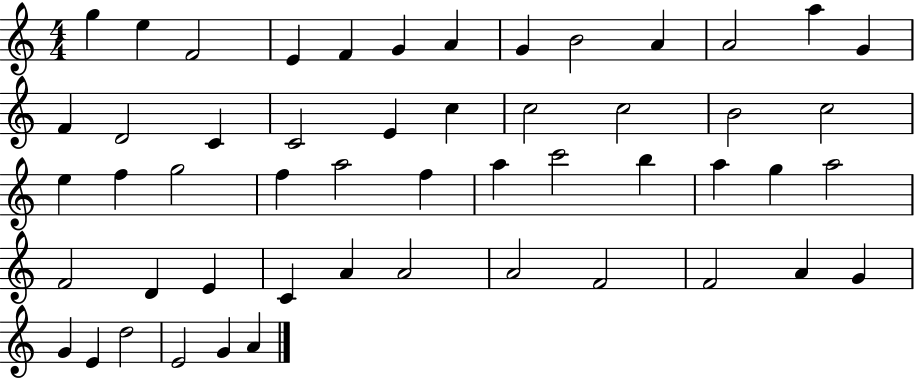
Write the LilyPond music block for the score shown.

{
  \clef treble
  \numericTimeSignature
  \time 4/4
  \key c \major
  g''4 e''4 f'2 | e'4 f'4 g'4 a'4 | g'4 b'2 a'4 | a'2 a''4 g'4 | \break f'4 d'2 c'4 | c'2 e'4 c''4 | c''2 c''2 | b'2 c''2 | \break e''4 f''4 g''2 | f''4 a''2 f''4 | a''4 c'''2 b''4 | a''4 g''4 a''2 | \break f'2 d'4 e'4 | c'4 a'4 a'2 | a'2 f'2 | f'2 a'4 g'4 | \break g'4 e'4 d''2 | e'2 g'4 a'4 | \bar "|."
}